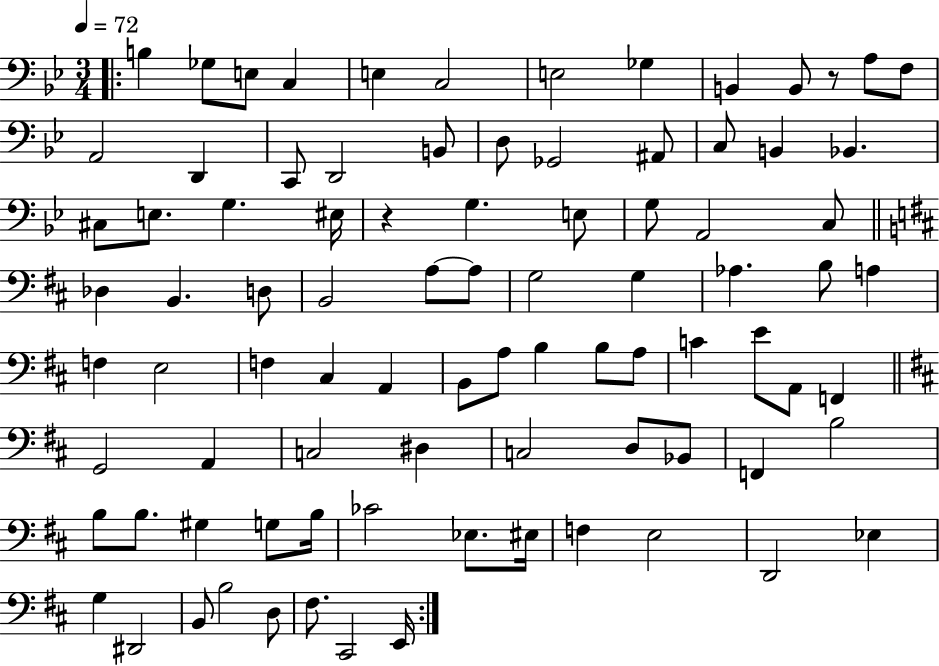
X:1
T:
M:3/4
L:1/8
Q:1/4=72
K:Bb clef=bass
|: =B,2 _G, =E, C,2 | =E,2 C,4 | =E,4 _G,2 | =B,,2 =B,, z A, F, |
A,,4 D,,2 | C,, D,,4 =B,, | D, _G,,4 ^A,, | C, =B,,2 _B,,3 |
^C, =E,3/2 G,3 ^E,/2 | z2 G,3 =E, | G, A,,4 C, ||
K:D clef=bass
_D,2 B,,3 =D, | B,,4 A,- A, | G,4 G,2 | _A,3 B, =A,2 |
=F,2 E,4 | =F,2 C,2 A,,2 | B,, A, B,2 B, A, | =C2 E A,, =F,,2 ||
K:D clef=bass
G,,4 A,,2 | =C,4 ^D,2 | =C,4 D, _B,, | =F,,2 B,4 |
B, B,3/2 ^G,2 =G, B,/2 | _C4 _E,3/2 ^E,/2 | =F,2 E,4 | D,,4 _E,2 |
G,2 ^D,,4 | B,, B,4 D, | F,3/2 C,,4 E,,/2 :|